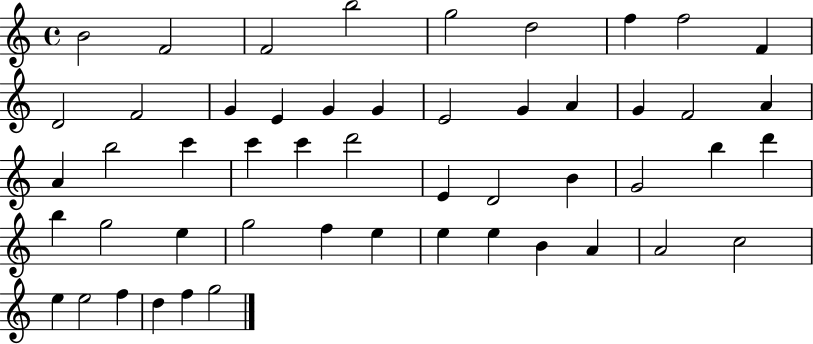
B4/h F4/h F4/h B5/h G5/h D5/h F5/q F5/h F4/q D4/h F4/h G4/q E4/q G4/q G4/q E4/h G4/q A4/q G4/q F4/h A4/q A4/q B5/h C6/q C6/q C6/q D6/h E4/q D4/h B4/q G4/h B5/q D6/q B5/q G5/h E5/q G5/h F5/q E5/q E5/q E5/q B4/q A4/q A4/h C5/h E5/q E5/h F5/q D5/q F5/q G5/h